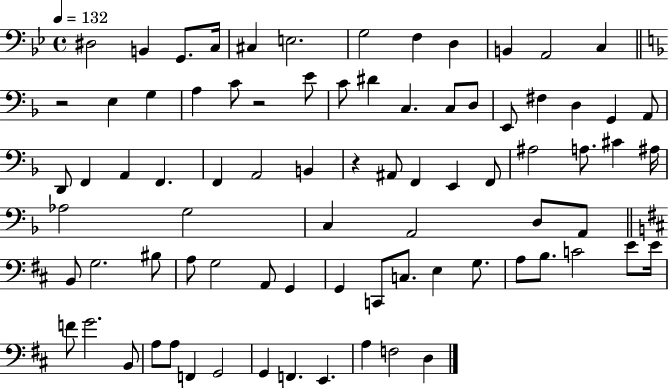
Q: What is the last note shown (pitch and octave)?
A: D3